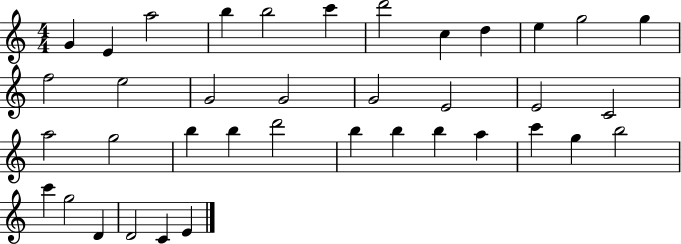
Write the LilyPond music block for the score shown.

{
  \clef treble
  \numericTimeSignature
  \time 4/4
  \key c \major
  g'4 e'4 a''2 | b''4 b''2 c'''4 | d'''2 c''4 d''4 | e''4 g''2 g''4 | \break f''2 e''2 | g'2 g'2 | g'2 e'2 | e'2 c'2 | \break a''2 g''2 | b''4 b''4 d'''2 | b''4 b''4 b''4 a''4 | c'''4 g''4 b''2 | \break c'''4 g''2 d'4 | d'2 c'4 e'4 | \bar "|."
}